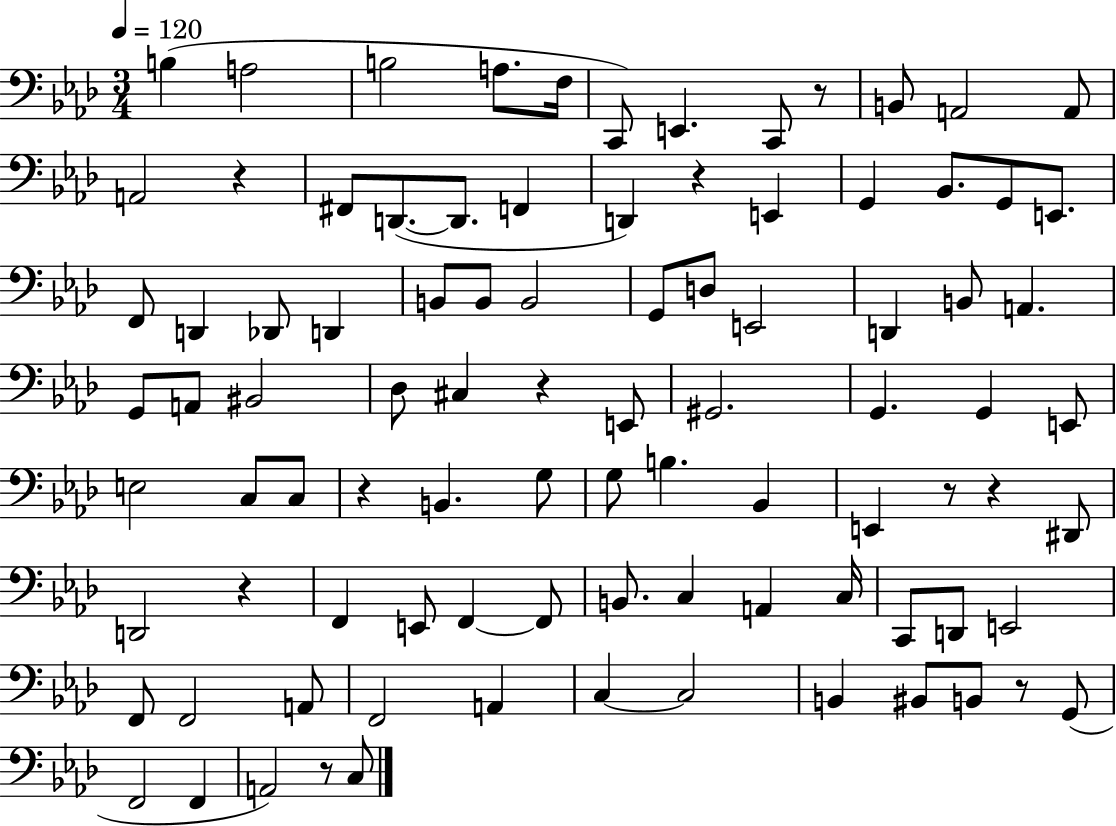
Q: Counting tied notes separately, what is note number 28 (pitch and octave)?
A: B2